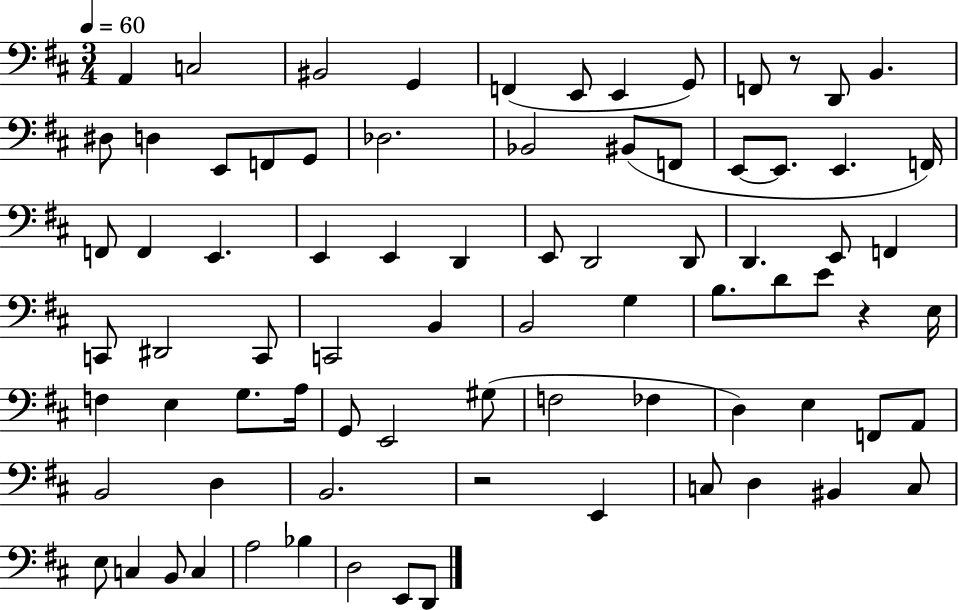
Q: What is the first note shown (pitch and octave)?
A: A2